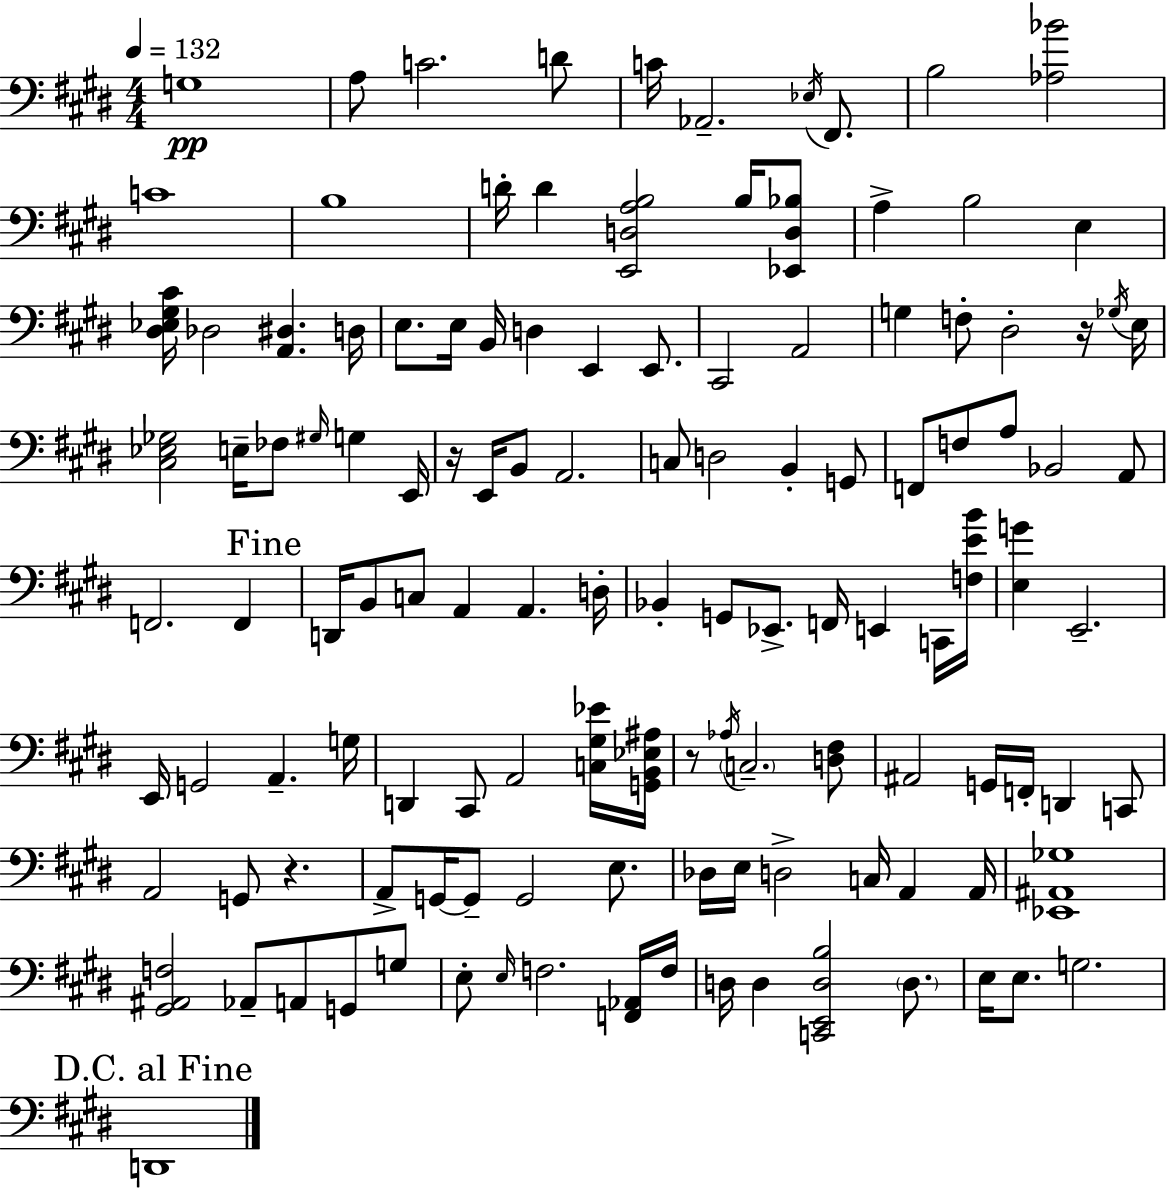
G3/w A3/e C4/h. D4/e C4/s Ab2/h. {Eb3/s} F#2/e. B3/h [Ab3,Bb4]/h C4/w B3/w D4/s D4/q [E2,D3,A3,B3]/h B3/s [Eb2,D3,Bb3]/e A3/q B3/h E3/q [D#3,Eb3,G#3,C#4]/s Db3/h [A2,D#3]/q. D3/s E3/e. E3/s B2/s D3/q E2/q E2/e. C#2/h A2/h G3/q F3/e D#3/h R/s {Gb3/s} E3/s [C#3,Eb3,Gb3]/h E3/s Fb3/e {G#3/s} G3/q E2/s R/s E2/s B2/e A2/h. C3/e D3/h B2/q G2/e F2/e F3/e A3/e Bb2/h A2/e F2/h. F2/q D2/s B2/e C3/e A2/q A2/q. D3/s Bb2/q G2/e Eb2/e. F2/s E2/q C2/s [F3,E4,B4]/s [E3,G4]/q E2/h. E2/s G2/h A2/q. G3/s D2/q C#2/e A2/h [C3,G#3,Eb4]/s [G2,B2,Eb3,A#3]/s R/e {Ab3/s} C3/h. [D3,F#3]/e A#2/h G2/s F2/s D2/q C2/e A2/h G2/e R/q. A2/e G2/s G2/e G2/h E3/e. Db3/s E3/s D3/h C3/s A2/q A2/s [Eb2,A#2,Gb3]/w [G#2,A#2,F3]/h Ab2/e A2/e G2/e G3/e E3/e {E3/s} F3/h. [F2,Ab2]/s F3/s D3/s D3/q [C2,E2,D3,B3]/h D3/e. E3/s E3/e. G3/h. D2/w